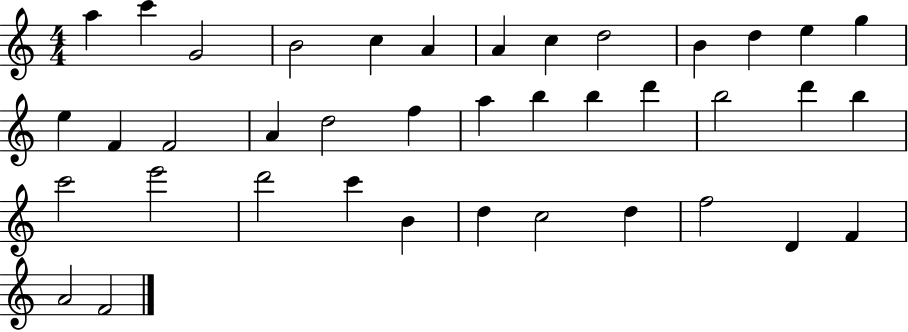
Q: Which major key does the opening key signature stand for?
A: C major